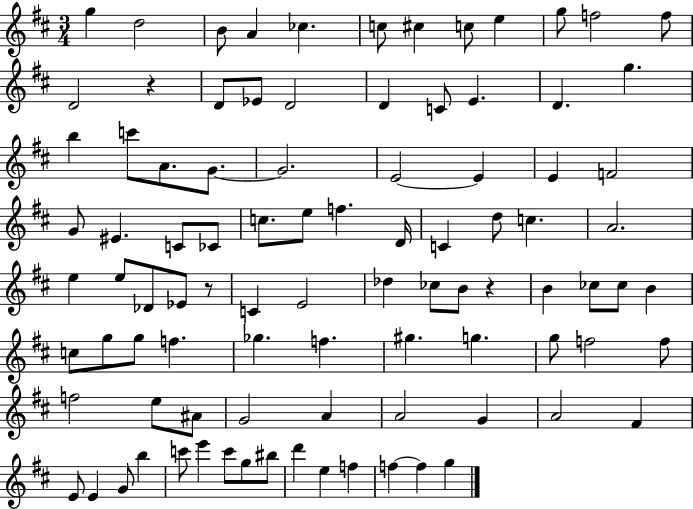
{
  \clef treble
  \numericTimeSignature
  \time 3/4
  \key d \major
  g''4 d''2 | b'8 a'4 ces''4. | c''8 cis''4 c''8 e''4 | g''8 f''2 f''8 | \break d'2 r4 | d'8 ees'8 d'2 | d'4 c'8 e'4. | d'4. g''4. | \break b''4 c'''8 a'8. g'8.~ | g'2. | e'2~ e'4 | e'4 f'2 | \break g'8 eis'4. c'8 ces'8 | c''8. e''8 f''4. d'16 | c'4 d''8 c''4. | a'2. | \break e''4 e''8 des'8 ees'8 r8 | c'4 e'2 | des''4 ces''8 b'8 r4 | b'4 ces''8 ces''8 b'4 | \break c''8 g''8 g''8 f''4. | ges''4. f''4. | gis''4. g''4. | g''8 f''2 f''8 | \break f''2 e''8 ais'8 | g'2 a'4 | a'2 g'4 | a'2 fis'4 | \break e'8 e'4 g'8 b''4 | c'''8 e'''4 c'''8 g''8 bis''8 | d'''4 e''4 f''4 | f''4~ f''4 g''4 | \break \bar "|."
}